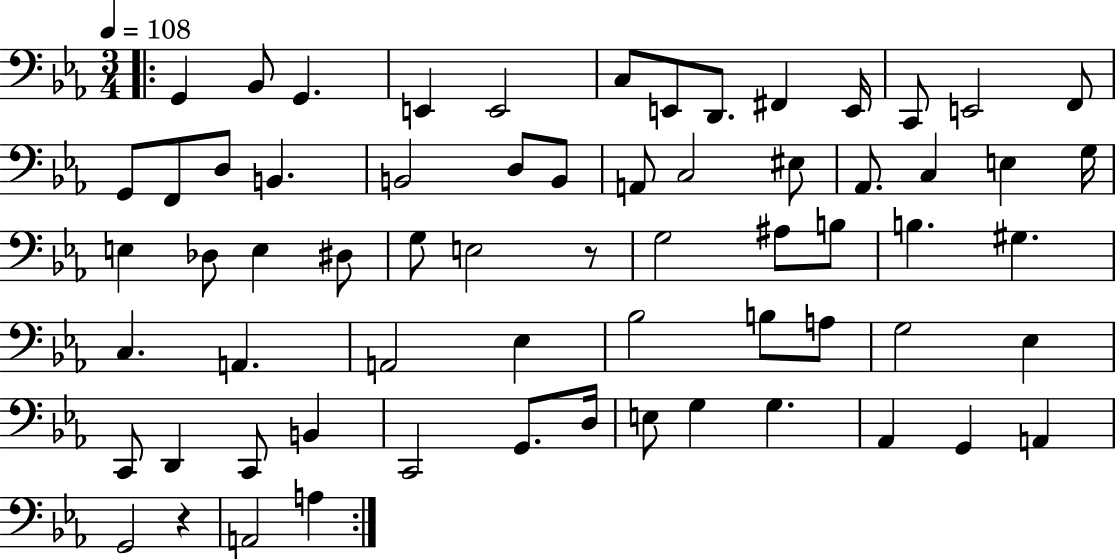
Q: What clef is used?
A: bass